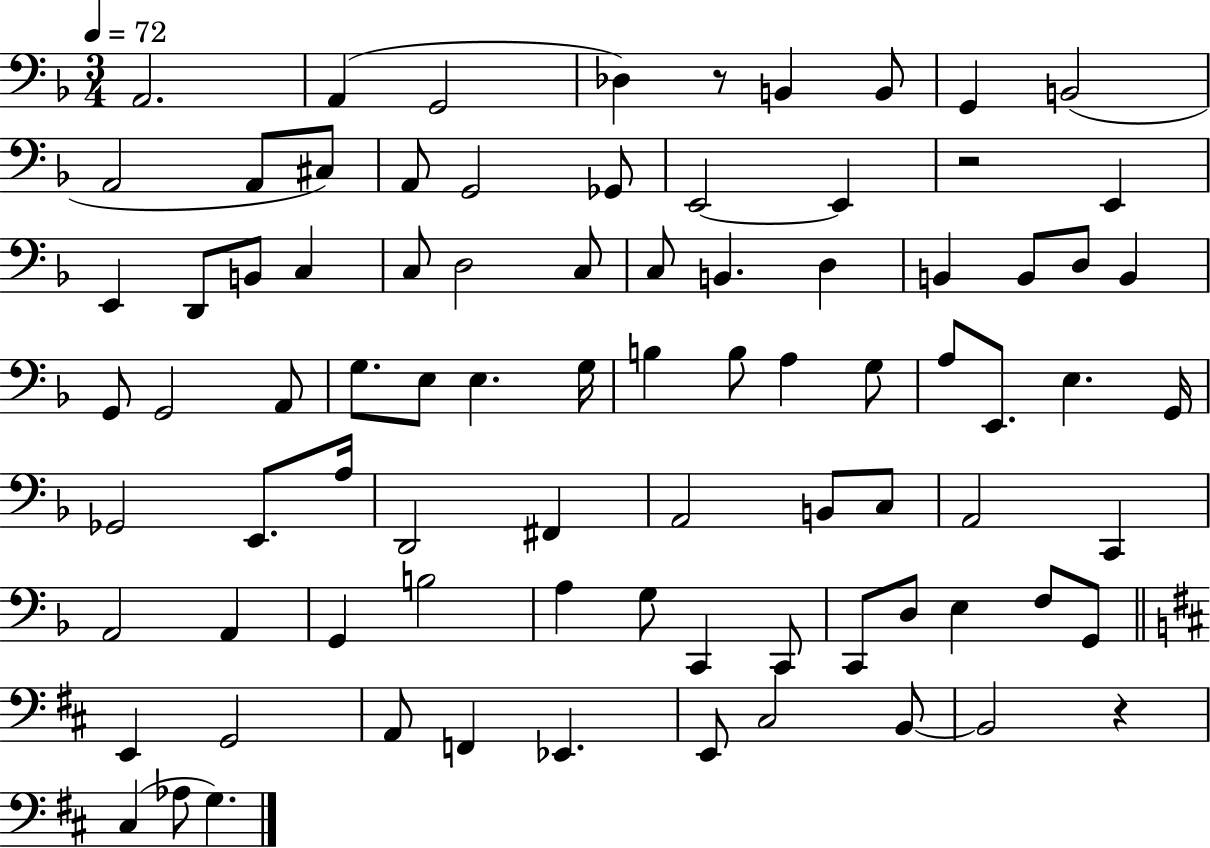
A2/h. A2/q G2/h Db3/q R/e B2/q B2/e G2/q B2/h A2/h A2/e C#3/e A2/e G2/h Gb2/e E2/h E2/q R/h E2/q E2/q D2/e B2/e C3/q C3/e D3/h C3/e C3/e B2/q. D3/q B2/q B2/e D3/e B2/q G2/e G2/h A2/e G3/e. E3/e E3/q. G3/s B3/q B3/e A3/q G3/e A3/e E2/e. E3/q. G2/s Gb2/h E2/e. A3/s D2/h F#2/q A2/h B2/e C3/e A2/h C2/q A2/h A2/q G2/q B3/h A3/q G3/e C2/q C2/e C2/e D3/e E3/q F3/e G2/e E2/q G2/h A2/e F2/q Eb2/q. E2/e C#3/h B2/e B2/h R/q C#3/q Ab3/e G3/q.